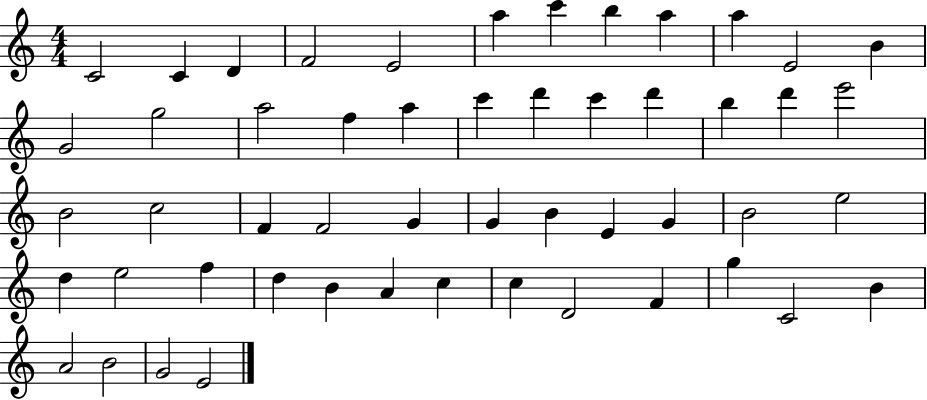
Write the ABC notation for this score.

X:1
T:
M:4/4
L:1/8
K:C
C4 C2 D2 | F4 E4 | a2 c'2 b2 a2 | a2 E4 B2 |
G4 g4 | a4 f2 a2 | c'2 d'2 c'2 d'2 | b2 d'2 e'4 |
B4 c4 | F2 F4 G2 | G2 B2 E2 G2 | B4 e4 |
d2 e4 f2 | d2 B2 A2 c2 | c2 D4 F2 | g2 C4 B2 |
A4 B4 | G4 E4 |]